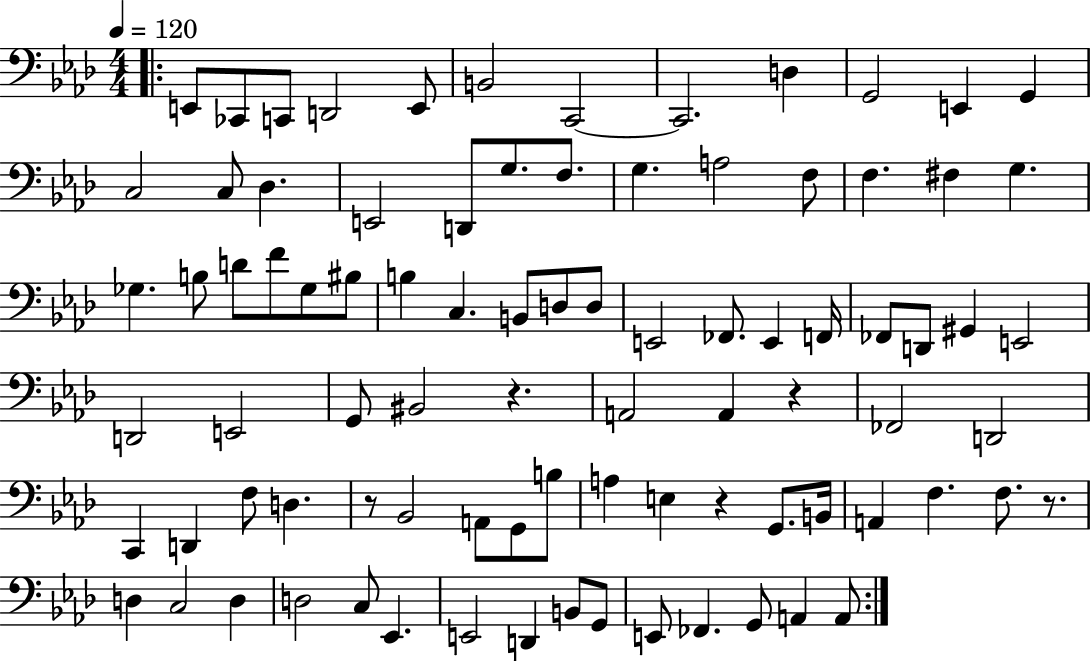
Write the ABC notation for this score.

X:1
T:
M:4/4
L:1/8
Q:1/4=120
K:Ab clef=bass
|: =E,, _C,, =C,, =D,,4 =E,, | =B,,4 C,,4- | C,,6 =D,2 | G,,4 =E,,2 G,,2 |
C,4 C, D,3 | =E,,4 =D,, G,3/2 F,3/2 | G,3 =A,4 F, | F,3 ^F,2 G,3 |
_G,3 =B, =D F _G, ^B, | =B,2 C,3 =B,, =D, =D, | =E,,4 _F,,3/2 =E,,2 =F,,/2 | _F,, =D,, ^G,,2 =E,,4 |
=D,,4 =E,,4 | G,, ^B,,4 z3 | =A,,4 =A,,2 z2 | _F,,4 =D,,4 |
C,,2 =D,,2 F, =D,3 | z B,,4 =A,, G,, =B, | =A,2 =E,2 z2 G,,3/2 =B,,/2 | =A,,2 F,3 F,3/2 z3/2 |
=D,2 C,4 =D,2 | =D,4 C, E,,3 | =E,,4 =D,,2 =B,, G,, | =E,, _F,,3 G,, =A,,2 =A,, :|